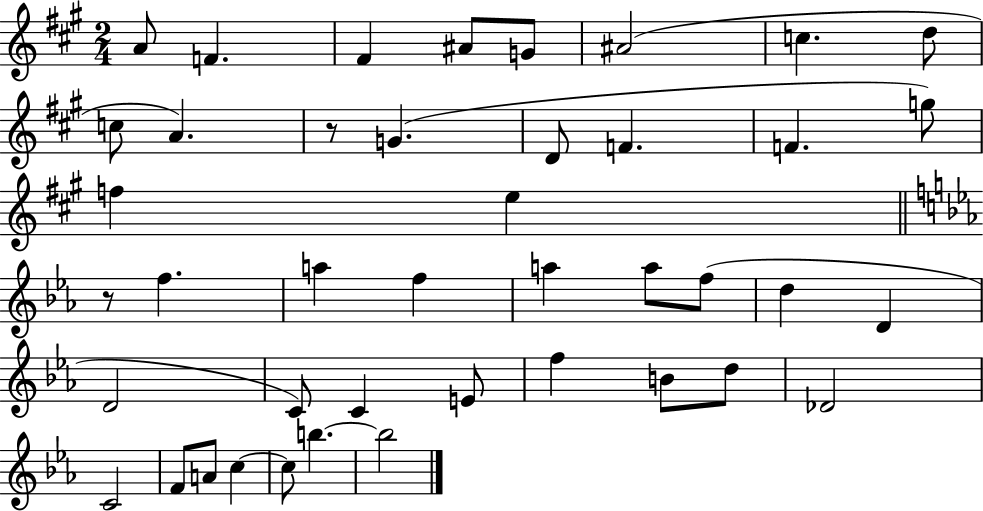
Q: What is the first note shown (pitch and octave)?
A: A4